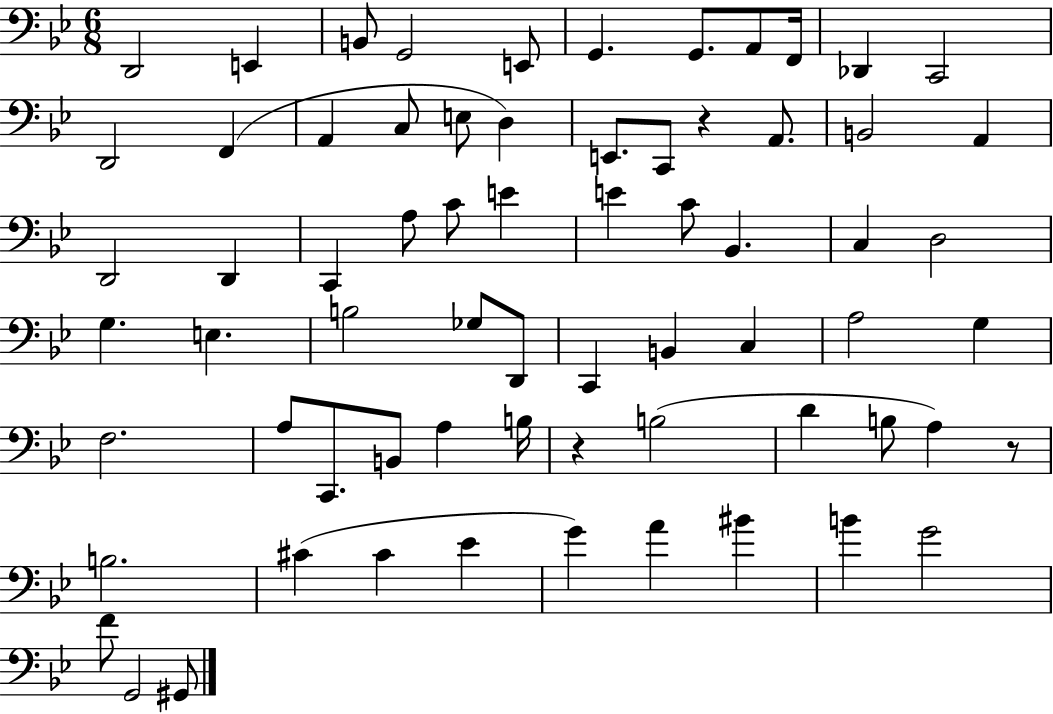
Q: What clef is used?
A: bass